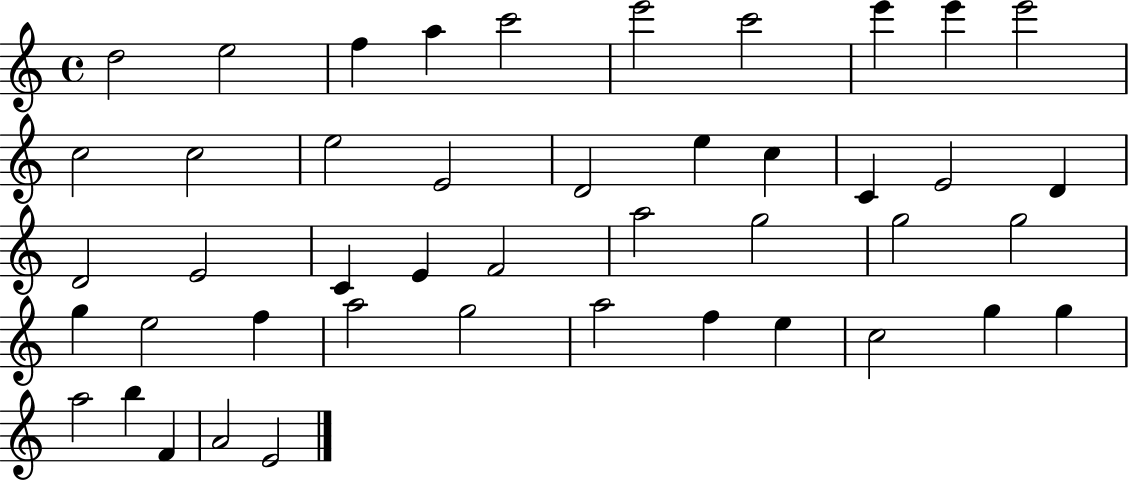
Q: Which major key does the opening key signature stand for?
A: C major